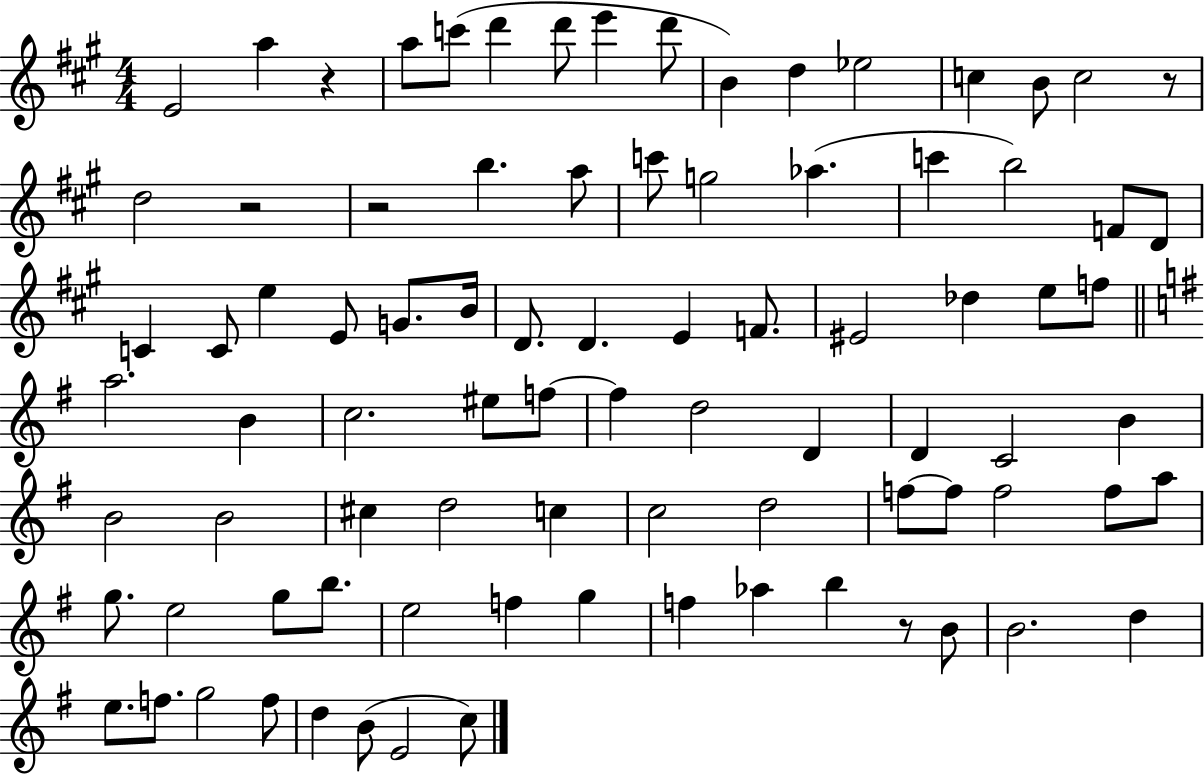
{
  \clef treble
  \numericTimeSignature
  \time 4/4
  \key a \major
  e'2 a''4 r4 | a''8 c'''8( d'''4 d'''8 e'''4 d'''8 | b'4) d''4 ees''2 | c''4 b'8 c''2 r8 | \break d''2 r2 | r2 b''4. a''8 | c'''8 g''2 aes''4.( | c'''4 b''2) f'8 d'8 | \break c'4 c'8 e''4 e'8 g'8. b'16 | d'8. d'4. e'4 f'8. | eis'2 des''4 e''8 f''8 | \bar "||" \break \key e \minor a''2. b'4 | c''2. eis''8 f''8~ | f''4 d''2 d'4 | d'4 c'2 b'4 | \break b'2 b'2 | cis''4 d''2 c''4 | c''2 d''2 | f''8~ f''8 f''2 f''8 a''8 | \break g''8. e''2 g''8 b''8. | e''2 f''4 g''4 | f''4 aes''4 b''4 r8 b'8 | b'2. d''4 | \break e''8. f''8. g''2 f''8 | d''4 b'8( e'2 c''8) | \bar "|."
}